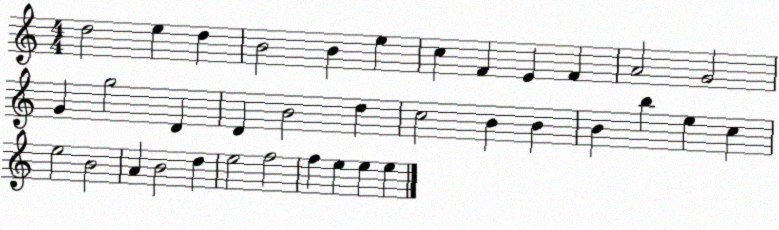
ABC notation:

X:1
T:
M:4/4
L:1/8
K:C
d4 e2 d2 | B4 B2 e2 | c2 F2 E2 F2 | A4 G4 |
G2 g4 D2 | D2 B4 d2 | c4 B2 B2 | B2 b2 e2 c2 |
e4 B4 | A2 B4 d2 | e4 f4 | f2 e2 e2 e2 |]